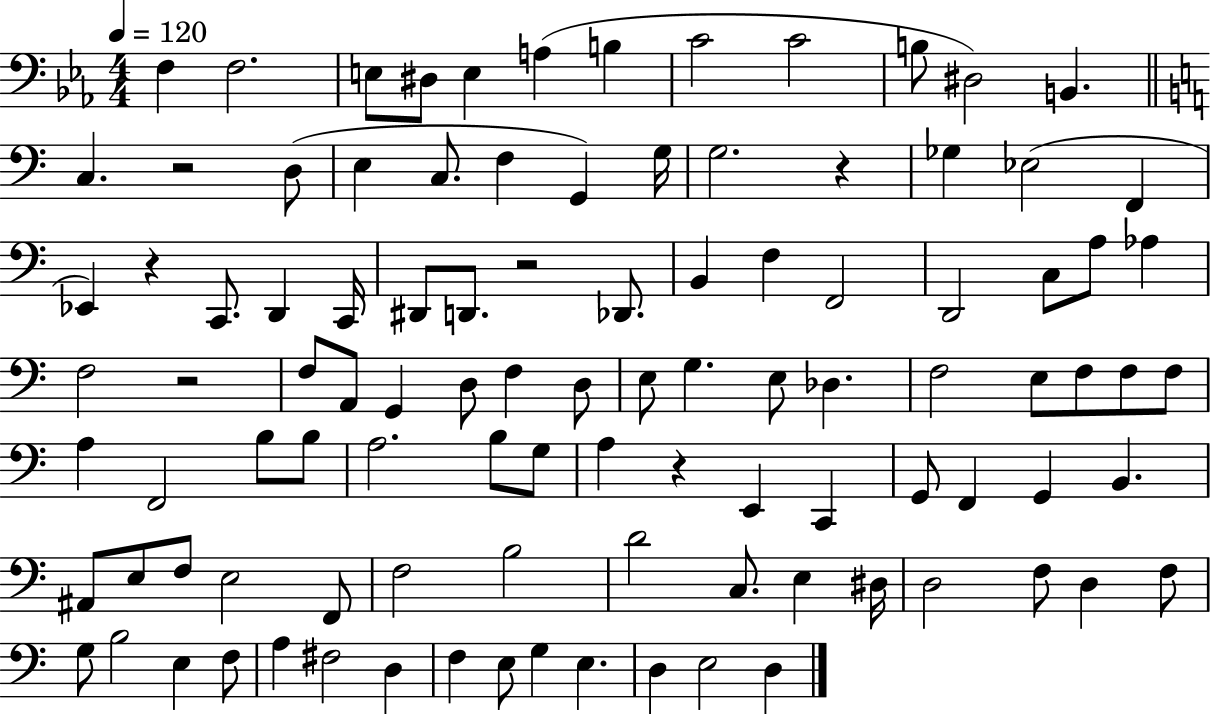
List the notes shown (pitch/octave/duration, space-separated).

F3/q F3/h. E3/e D#3/e E3/q A3/q B3/q C4/h C4/h B3/e D#3/h B2/q. C3/q. R/h D3/e E3/q C3/e. F3/q G2/q G3/s G3/h. R/q Gb3/q Eb3/h F2/q Eb2/q R/q C2/e. D2/q C2/s D#2/e D2/e. R/h Db2/e. B2/q F3/q F2/h D2/h C3/e A3/e Ab3/q F3/h R/h F3/e A2/e G2/q D3/e F3/q D3/e E3/e G3/q. E3/e Db3/q. F3/h E3/e F3/e F3/e F3/e A3/q F2/h B3/e B3/e A3/h. B3/e G3/e A3/q R/q E2/q C2/q G2/e F2/q G2/q B2/q. A#2/e E3/e F3/e E3/h F2/e F3/h B3/h D4/h C3/e. E3/q D#3/s D3/h F3/e D3/q F3/e G3/e B3/h E3/q F3/e A3/q F#3/h D3/q F3/q E3/e G3/q E3/q. D3/q E3/h D3/q